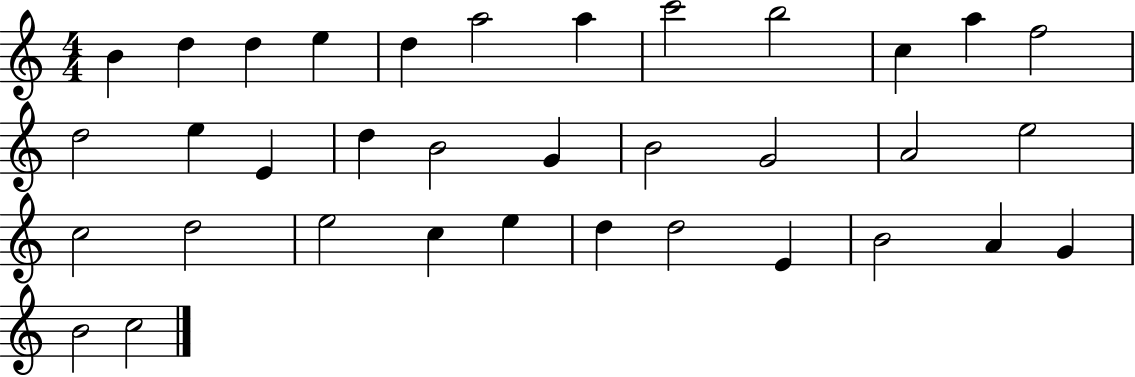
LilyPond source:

{
  \clef treble
  \numericTimeSignature
  \time 4/4
  \key c \major
  b'4 d''4 d''4 e''4 | d''4 a''2 a''4 | c'''2 b''2 | c''4 a''4 f''2 | \break d''2 e''4 e'4 | d''4 b'2 g'4 | b'2 g'2 | a'2 e''2 | \break c''2 d''2 | e''2 c''4 e''4 | d''4 d''2 e'4 | b'2 a'4 g'4 | \break b'2 c''2 | \bar "|."
}